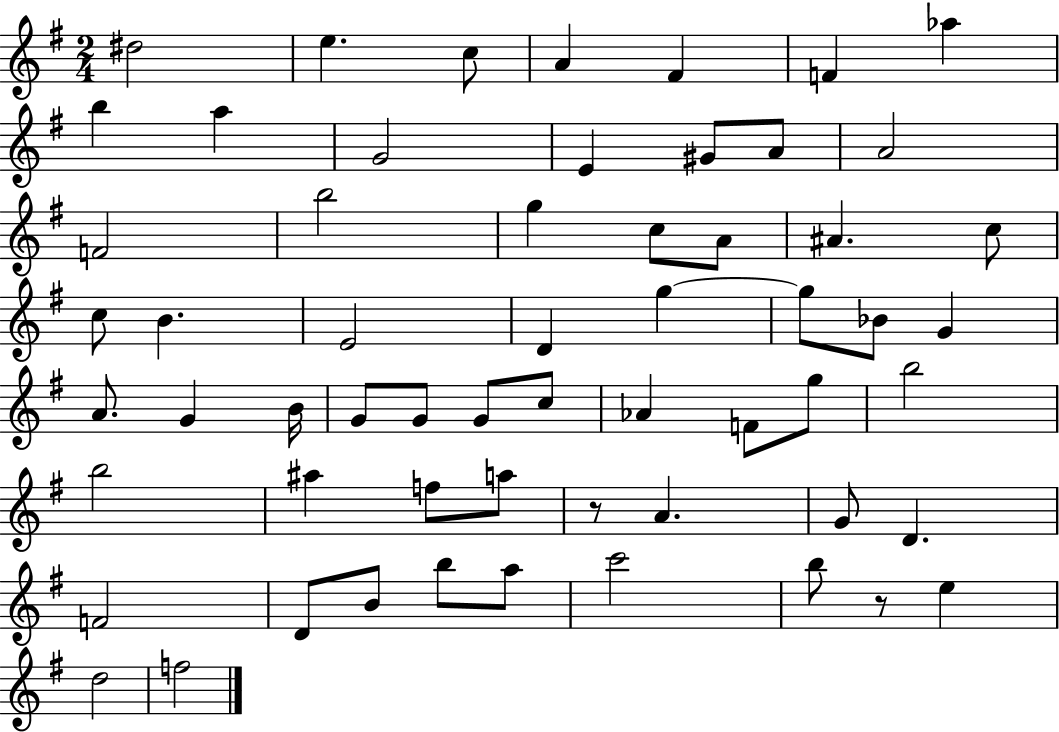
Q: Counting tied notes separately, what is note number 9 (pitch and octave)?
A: A5